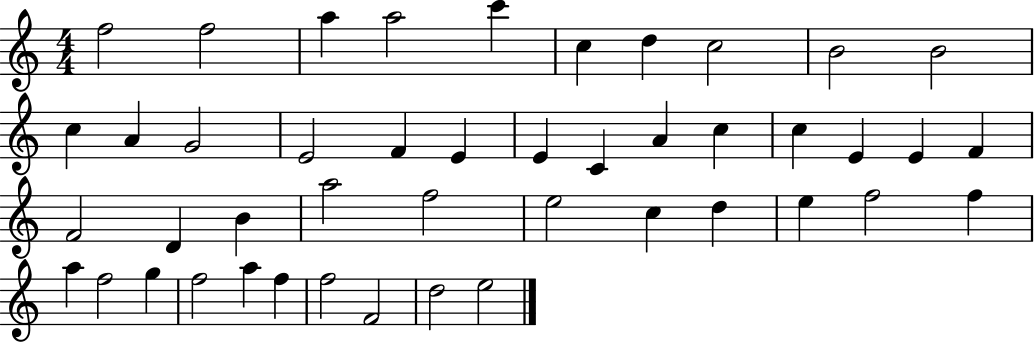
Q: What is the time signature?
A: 4/4